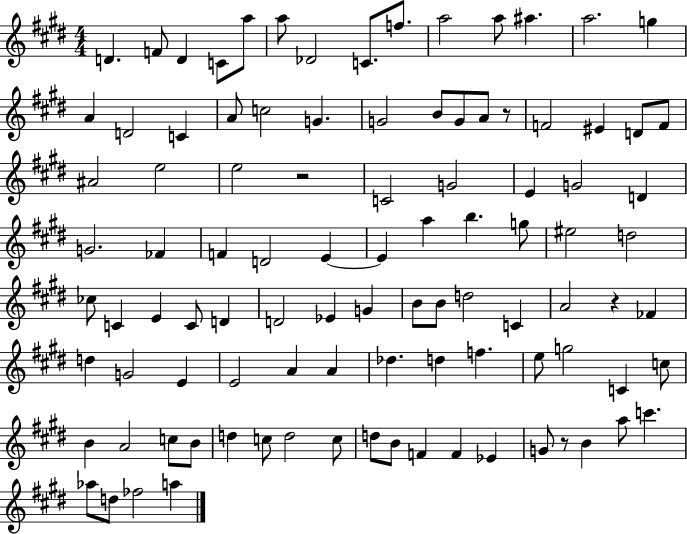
{
  \clef treble
  \numericTimeSignature
  \time 4/4
  \key e \major
  d'4. f'8 d'4 c'8 a''8 | a''8 des'2 c'8. f''8. | a''2 a''8 ais''4. | a''2. g''4 | \break a'4 d'2 c'4 | a'8 c''2 g'4. | g'2 b'8 g'8 a'8 r8 | f'2 eis'4 d'8 f'8 | \break ais'2 e''2 | e''2 r2 | c'2 g'2 | e'4 g'2 d'4 | \break g'2. fes'4 | f'4 d'2 e'4~ | e'4 a''4 b''4. g''8 | eis''2 d''2 | \break ces''8 c'4 e'4 c'8 d'4 | d'2 ees'4 g'4 | b'8 b'8 d''2 c'4 | a'2 r4 fes'4 | \break d''4 g'2 e'4 | e'2 a'4 a'4 | des''4. d''4 f''4. | e''8 g''2 c'4 c''8 | \break b'4 a'2 c''8 b'8 | d''4 c''8 d''2 c''8 | d''8 b'8 f'4 f'4 ees'4 | g'8 r8 b'4 a''8 c'''4. | \break aes''8 d''8 fes''2 a''4 | \bar "|."
}